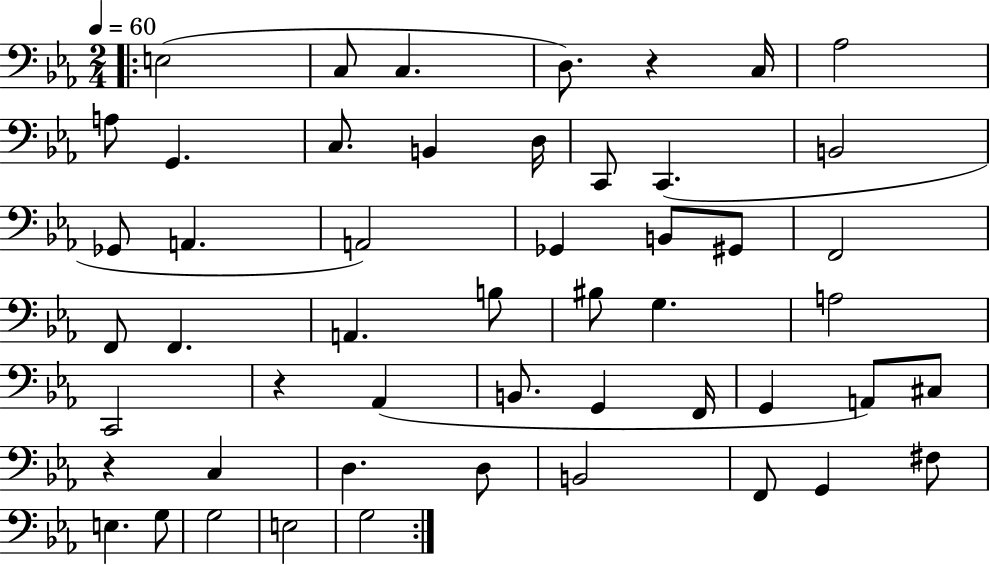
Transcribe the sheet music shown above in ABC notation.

X:1
T:
M:2/4
L:1/8
Q:1/4=60
K:Eb clef=bass
|: (=E,4 | C, C,3 | D,3/2) z2 C,/2 | A,4 |
=A, G,,3 | C,3/2 =B,,2 D,/2 | C,, (C,,3 | =B,,4 |
_G,, =A,,3 | =A,,4) | _G,,2 =B,, ^G,, | F,,4 |
F,, F,,3 | =A,,3 =B, | ^B, G,3 | =A,4 |
C,,4 | z2 (A,,2 | =B,,3/2 G,,2 F,,/2 | G,,2 =A,,) ^C, |
z2 C,2 | D,3 D, | =B,,4 | F,, G,,2 ^F, |
=E,3 G, | G,4 | =E,4 | G,4 :|